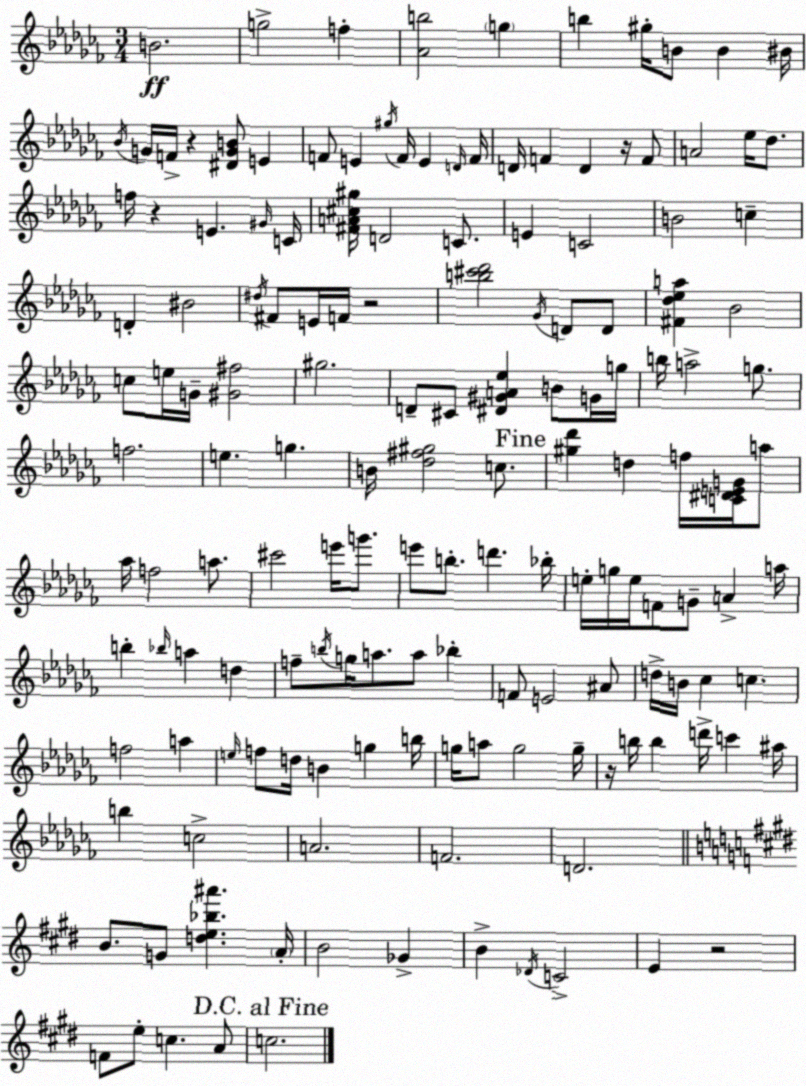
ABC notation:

X:1
T:
M:3/4
L:1/8
K:Abm
!ff!=B6 | !accent!=g4 .=f2 | [A=b]4 =g2 | =b2 .^g/2 =B =B2 ^B/2 |
{/B/2} =G/2 !accent!=F/2 z2 [^D=G=B] =E2 | =F =E2 {/^g/2} =F/2 =E2 {=D/2} =F/2 | =D/2 =F2 =D2 z/2 =F | =A4 e/2 d3/2 |
=f/2 z2 =E3 {^G/2} =C/2 | [^F=A^c^g]/2 =D4 =C3/2 | =E2 =C4 | =B4 !tenuto!=c2 |
.=D2 ^B4 | {/^d/2} ^F =E/2 =F/2 z4 | [=b^c'd']4 {/G/2} =D =D | [^Fde=a]2 B4 |
=c =e/2 !tenuto!=G/2 [^G^f]4 | ^g6 | !tenuto!=D ^C [^D^G=Ae]2 =B =G/2 =g/2 | =b/2 !accent!=a4 =g3/2 |
=f6 | =e3 =g3 | =B/2 [d^f^g]4 =c3/2 "^Fine"| [^gd']2 =d2 =f/2 [=C^D=E=G]/2 =a |
a/2 =f4 =a3/2 | ^c'4 =e'/2 =g'3/2 | =e' .=b3/2 =d'3 ._b/2 | .=e/2 =g/2 =e/2 =F !tenuto!=G !accent!=A2 =a/2 |
.=b2 {_b/2} =a2 =d2 | !tenuto!=f {/=b/2} =g/2 =a3/2 =a ._b2 | =F =E4 ^A | !accent!=d/2 =B/2 c2 =c3 |
=f4 =a2 | {=e/2} =f =d/2 =B2 =g2 =b/2 | =g/2 =a =g4 !tenuto!=g/2 | z/2 =b/2 =b2 !accent!=d'/2 =c'2 ^a/2 |
=b2 !accent!=c4 | =A6 | =F6 | =D6 ||
K:E
B3/2 =G [=de_b^a']3 .=A/2 | B4 !accent!_G2 | !accent!B2 {/_D/2} !accent!=C4 | E2 z4 |
=F .e =c3 A | =c6 "^D.C. al Fine"|]